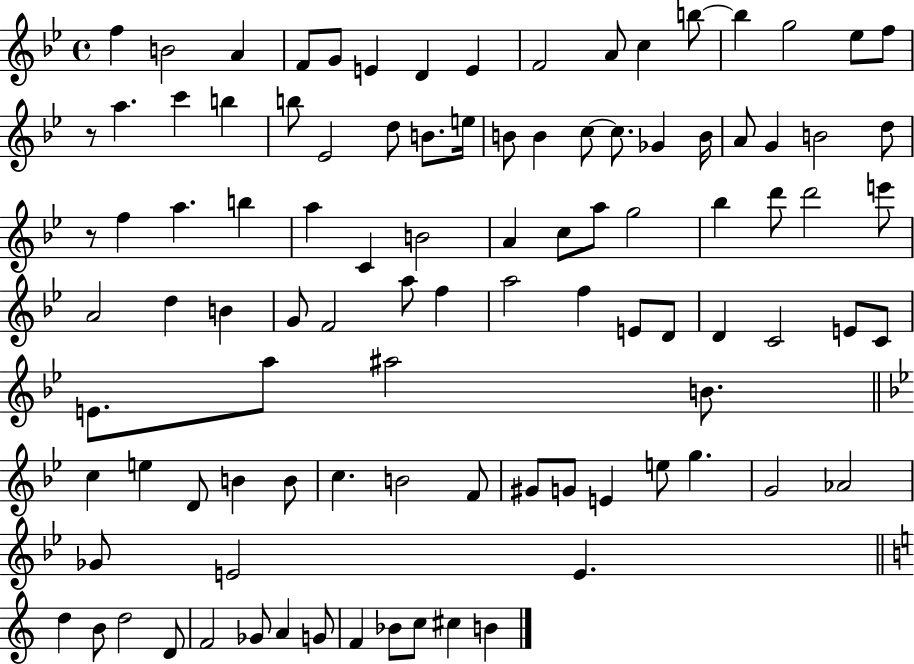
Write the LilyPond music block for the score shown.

{
  \clef treble
  \time 4/4
  \defaultTimeSignature
  \key bes \major
  f''4 b'2 a'4 | f'8 g'8 e'4 d'4 e'4 | f'2 a'8 c''4 b''8~ | b''4 g''2 ees''8 f''8 | \break r8 a''4. c'''4 b''4 | b''8 ees'2 d''8 b'8. e''16 | b'8 b'4 c''8~ c''8. ges'4 b'16 | a'8 g'4 b'2 d''8 | \break r8 f''4 a''4. b''4 | a''4 c'4 b'2 | a'4 c''8 a''8 g''2 | bes''4 d'''8 d'''2 e'''8 | \break a'2 d''4 b'4 | g'8 f'2 a''8 f''4 | a''2 f''4 e'8 d'8 | d'4 c'2 e'8 c'8 | \break e'8. a''8 ais''2 b'8. | \bar "||" \break \key g \minor c''4 e''4 d'8 b'4 b'8 | c''4. b'2 f'8 | gis'8 g'8 e'4 e''8 g''4. | g'2 aes'2 | \break ges'8 e'2 e'4. | \bar "||" \break \key c \major d''4 b'8 d''2 d'8 | f'2 ges'8 a'4 g'8 | f'4 bes'8 c''8 cis''4 b'4 | \bar "|."
}